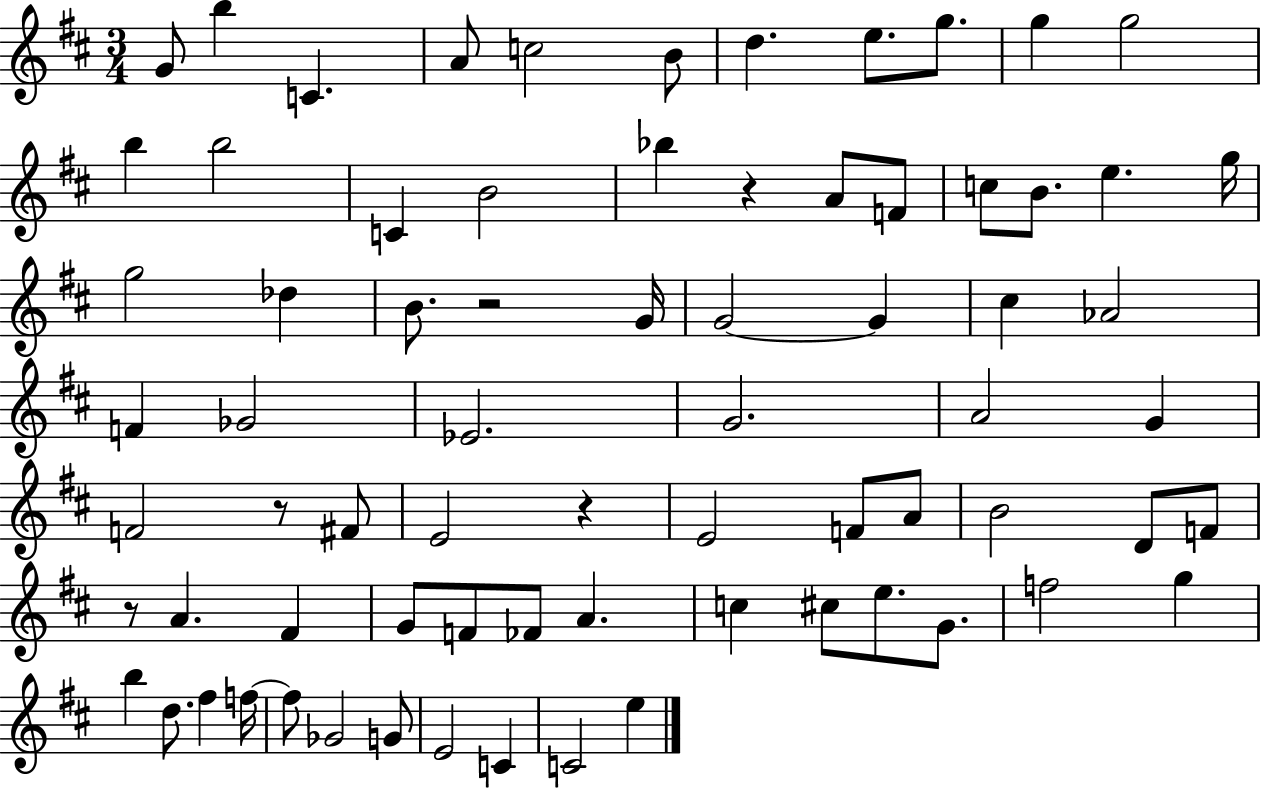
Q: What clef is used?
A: treble